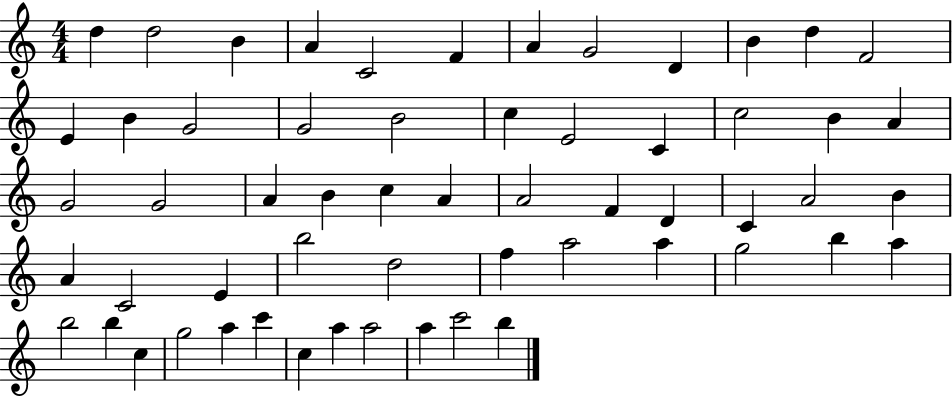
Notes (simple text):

D5/q D5/h B4/q A4/q C4/h F4/q A4/q G4/h D4/q B4/q D5/q F4/h E4/q B4/q G4/h G4/h B4/h C5/q E4/h C4/q C5/h B4/q A4/q G4/h G4/h A4/q B4/q C5/q A4/q A4/h F4/q D4/q C4/q A4/h B4/q A4/q C4/h E4/q B5/h D5/h F5/q A5/h A5/q G5/h B5/q A5/q B5/h B5/q C5/q G5/h A5/q C6/q C5/q A5/q A5/h A5/q C6/h B5/q